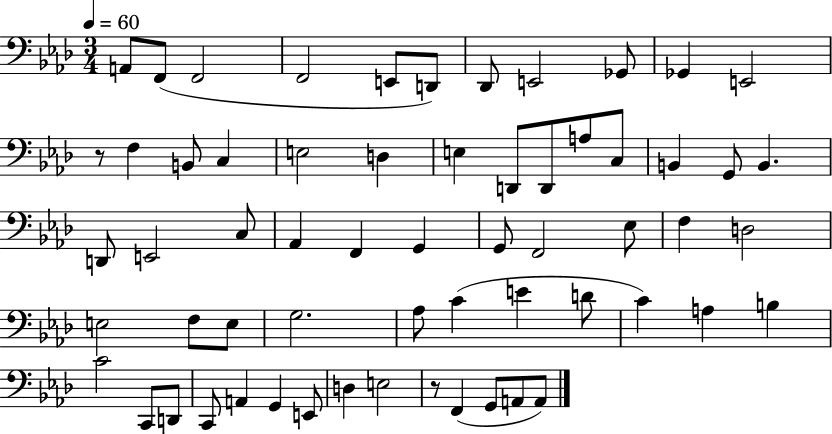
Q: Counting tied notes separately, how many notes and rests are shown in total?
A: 61